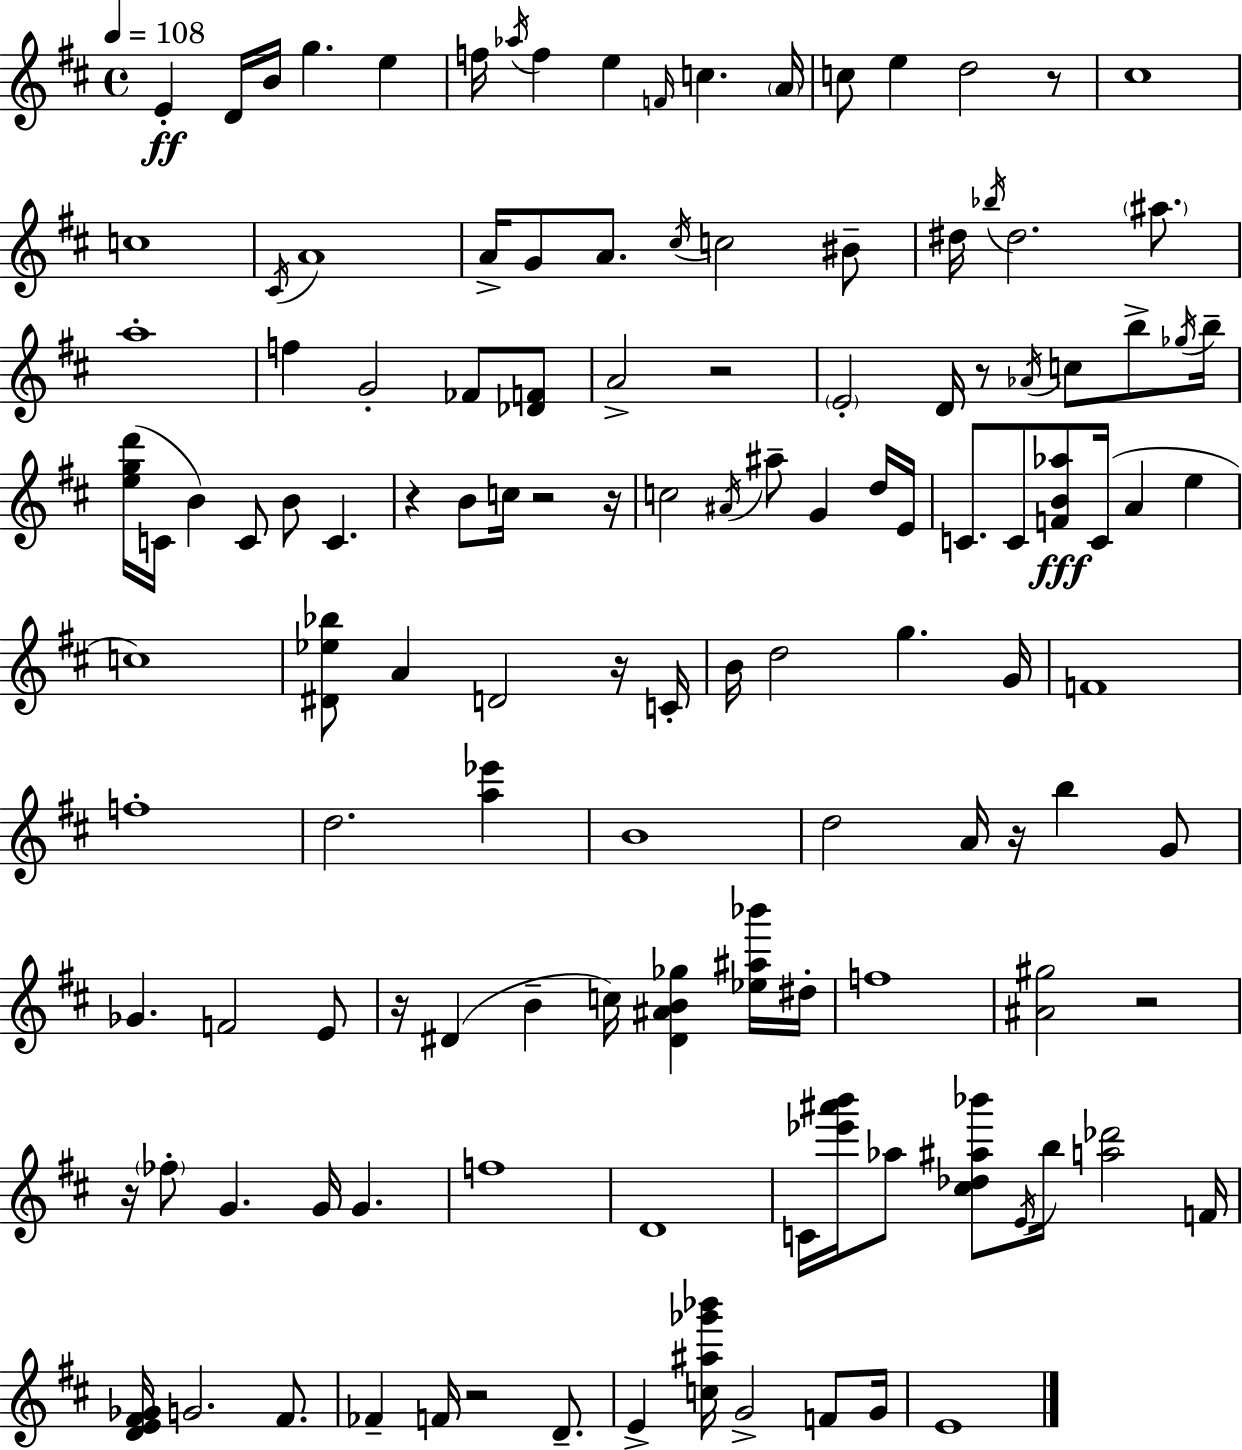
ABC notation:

X:1
T:
M:C
L:1/8
Q:1/4=108
K:D
!ff!.E2 D/2 B/2 g3 e2 | =f/2 {/_a/2} =f2 e2 {=F/2} =c3 =A/2 | =c e2 d4 z | c8 |
=c8 | {/C/2} A8 | !accent!A/2 G A3/2 {/c/2} =c4 !tenuto!^B | ^d/2 {/_b/2} ^d6 ^a3/2 |
.a8 | =f2 .G4 _F [_D=F] | !accent!A4 z4 | .E4 D/2 z {/_A/2} =c !accent!b {/_g/2} !tenuto!b/2 |
([egd']/2 =C/2 B2) =C B =C3 | z2 B =c/2 z4 z/2 | =c4 {/^A/2} !tenuto!^a G2 d/2 E/2 | =C3/2 =C !fff![=FB_a] (=C/2 =A2 e2 |
=c8) | [^D_e_b] A2 =D4 z/2 .=C/2 | B/2 d4 g3 G/2 | =F8 |
.=f8 | d6 [a_e']2 | B8 | d4 A/2 z/2 b2 G |
_G3 =F4 E | z/2 (^D2 !tenuto!B2 =c/2) [^D^AB_g]2 [_e^a_b']/2 .^d/2 | =f8 | [^A^g]4 z4 |
z/2 ._f G3 G/2 G3 | =f8 | D8 | =C/2 [_e'^a'b']/2 _a [^c_d^a_b'] {/=E/2} =b/2 [=a_d']4 =F/2 |
[DEF_G]/2 =G6 F3/2 | !tenuto!_F2 =F/2 z4 !tenuto!D3/2 | !accent!E2 [=c^a_g'_b']/2 !accent!=G4 =F =G/2 | E8 |]